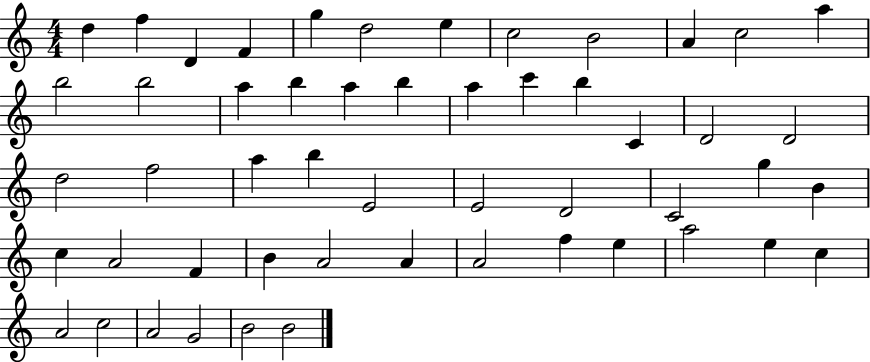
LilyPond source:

{
  \clef treble
  \numericTimeSignature
  \time 4/4
  \key c \major
  d''4 f''4 d'4 f'4 | g''4 d''2 e''4 | c''2 b'2 | a'4 c''2 a''4 | \break b''2 b''2 | a''4 b''4 a''4 b''4 | a''4 c'''4 b''4 c'4 | d'2 d'2 | \break d''2 f''2 | a''4 b''4 e'2 | e'2 d'2 | c'2 g''4 b'4 | \break c''4 a'2 f'4 | b'4 a'2 a'4 | a'2 f''4 e''4 | a''2 e''4 c''4 | \break a'2 c''2 | a'2 g'2 | b'2 b'2 | \bar "|."
}